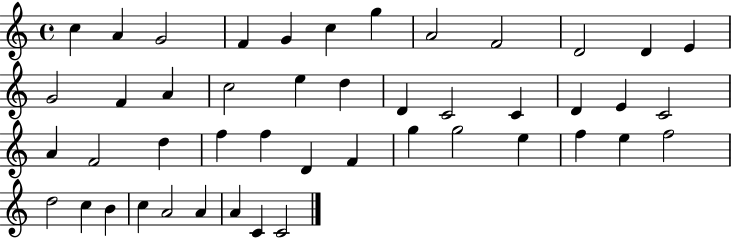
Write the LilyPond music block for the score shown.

{
  \clef treble
  \time 4/4
  \defaultTimeSignature
  \key c \major
  c''4 a'4 g'2 | f'4 g'4 c''4 g''4 | a'2 f'2 | d'2 d'4 e'4 | \break g'2 f'4 a'4 | c''2 e''4 d''4 | d'4 c'2 c'4 | d'4 e'4 c'2 | \break a'4 f'2 d''4 | f''4 f''4 d'4 f'4 | g''4 g''2 e''4 | f''4 e''4 f''2 | \break d''2 c''4 b'4 | c''4 a'2 a'4 | a'4 c'4 c'2 | \bar "|."
}